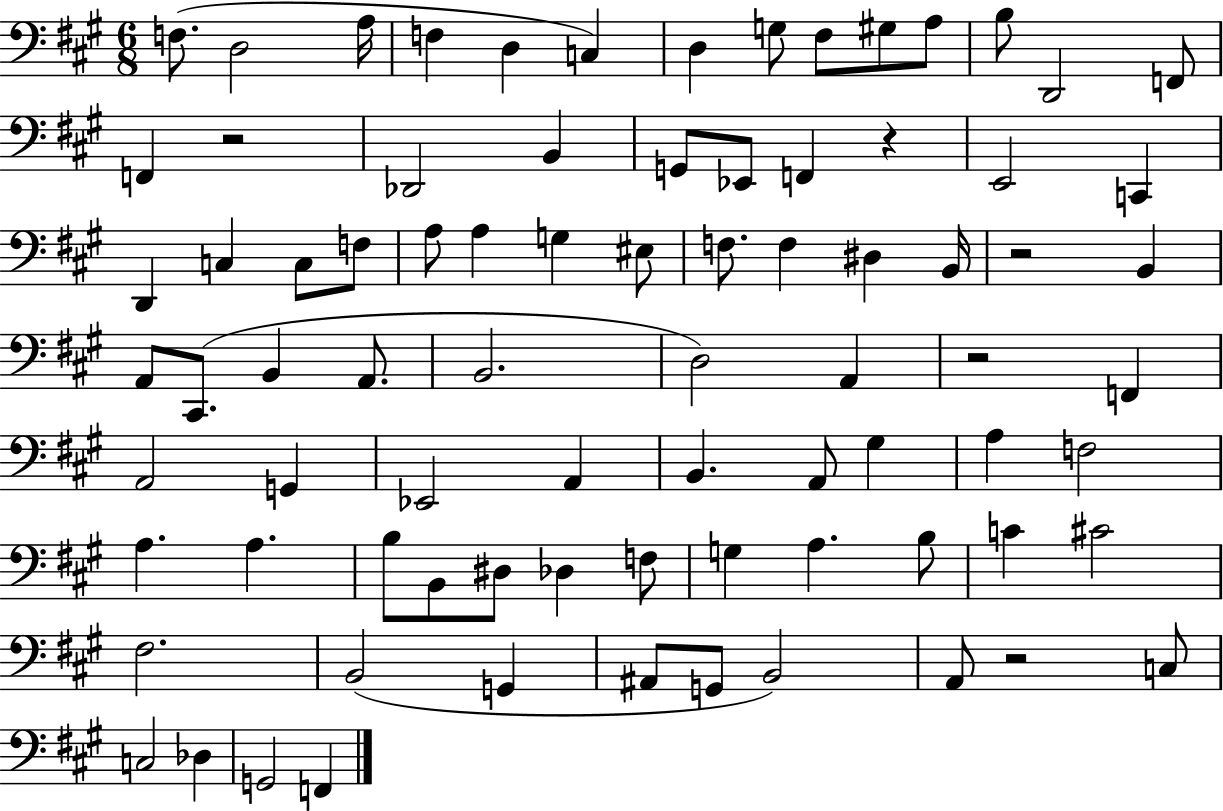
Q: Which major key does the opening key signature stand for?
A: A major